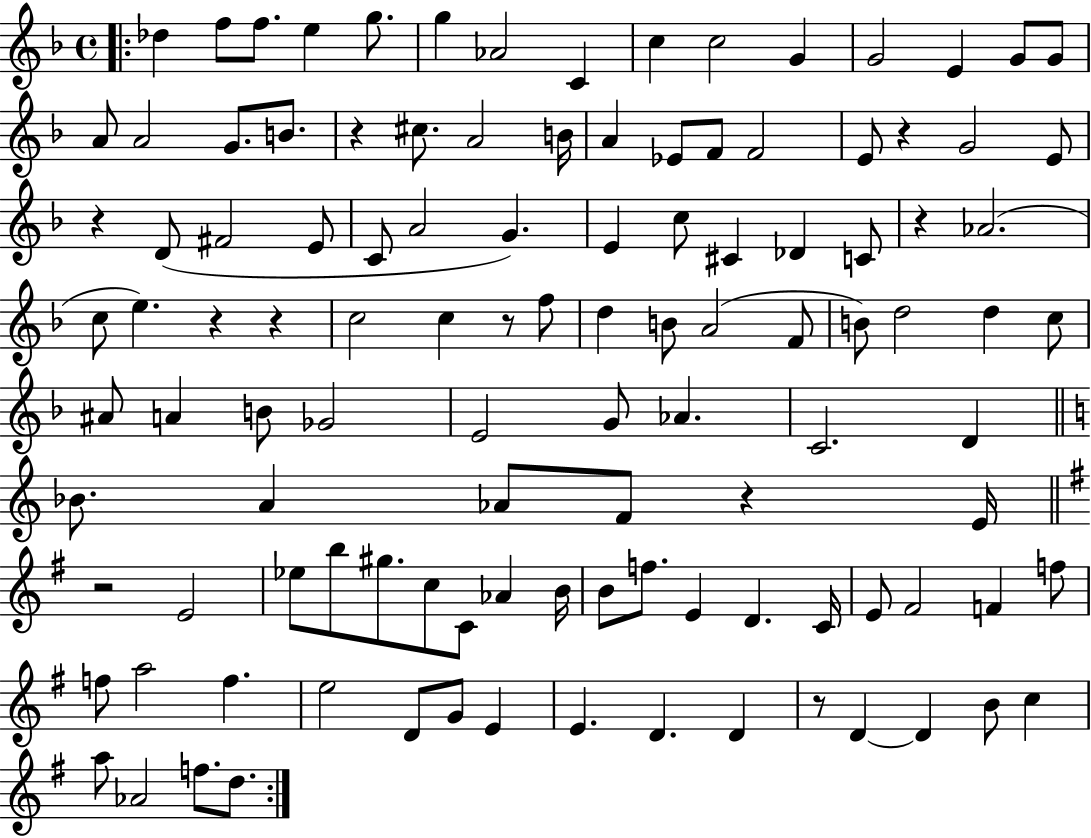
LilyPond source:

{
  \clef treble
  \time 4/4
  \defaultTimeSignature
  \key f \major
  \repeat volta 2 { \bar ".|:" des''4 f''8 f''8. e''4 g''8. | g''4 aes'2 c'4 | c''4 c''2 g'4 | g'2 e'4 g'8 g'8 | \break a'8 a'2 g'8. b'8. | r4 cis''8. a'2 b'16 | a'4 ees'8 f'8 f'2 | e'8 r4 g'2 e'8 | \break r4 d'8( fis'2 e'8 | c'8 a'2 g'4.) | e'4 c''8 cis'4 des'4 c'8 | r4 aes'2.( | \break c''8 e''4.) r4 r4 | c''2 c''4 r8 f''8 | d''4 b'8 a'2( f'8 | b'8) d''2 d''4 c''8 | \break ais'8 a'4 b'8 ges'2 | e'2 g'8 aes'4. | c'2. d'4 | \bar "||" \break \key c \major bes'8. a'4 aes'8 f'8 r4 e'16 | \bar "||" \break \key g \major r2 e'2 | ees''8 b''8 gis''8. c''8 c'8 aes'4 b'16 | b'8 f''8. e'4 d'4. c'16 | e'8 fis'2 f'4 f''8 | \break f''8 a''2 f''4. | e''2 d'8 g'8 e'4 | e'4. d'4. d'4 | r8 d'4~ d'4 b'8 c''4 | \break a''8 aes'2 f''8. d''8. | }
}